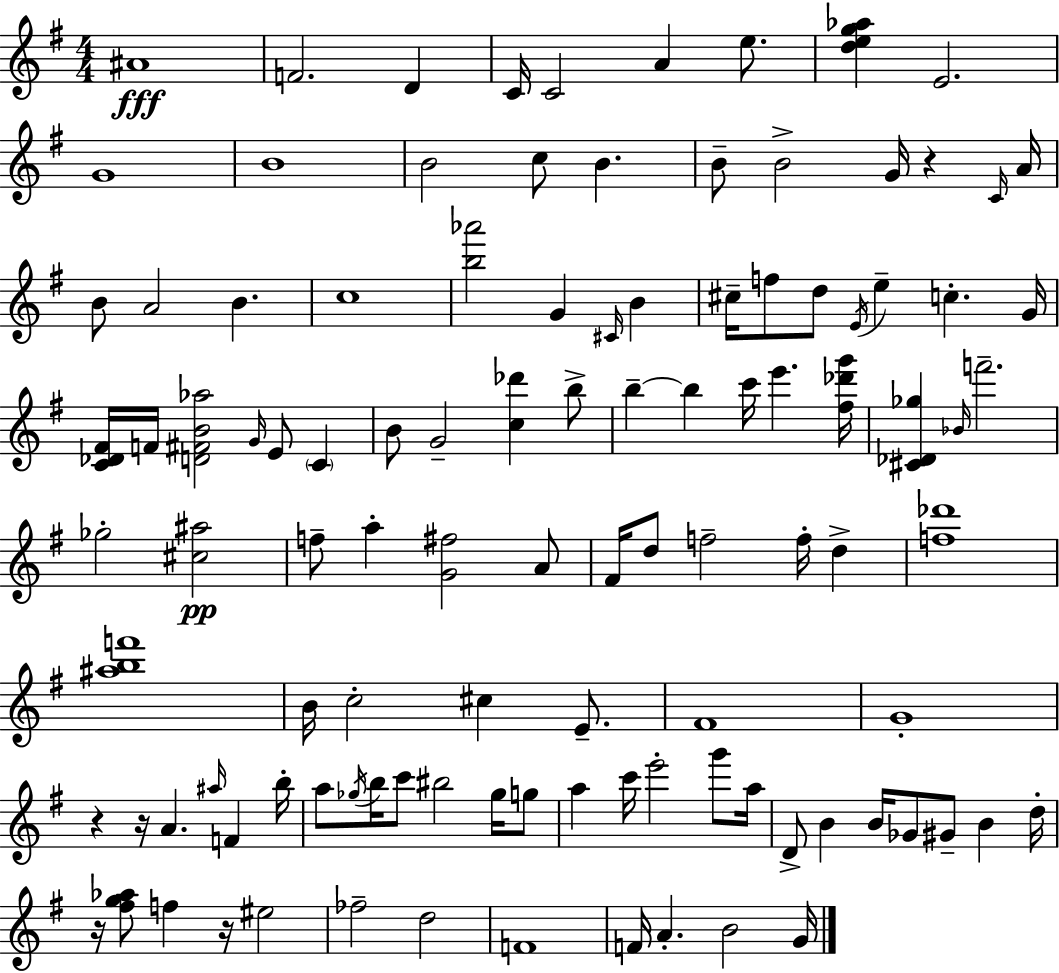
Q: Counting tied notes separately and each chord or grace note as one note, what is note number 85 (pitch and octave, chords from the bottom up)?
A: E6